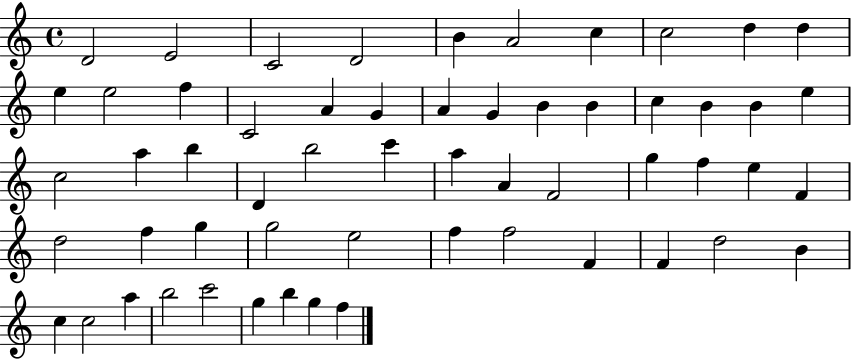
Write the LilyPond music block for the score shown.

{
  \clef treble
  \time 4/4
  \defaultTimeSignature
  \key c \major
  d'2 e'2 | c'2 d'2 | b'4 a'2 c''4 | c''2 d''4 d''4 | \break e''4 e''2 f''4 | c'2 a'4 g'4 | a'4 g'4 b'4 b'4 | c''4 b'4 b'4 e''4 | \break c''2 a''4 b''4 | d'4 b''2 c'''4 | a''4 a'4 f'2 | g''4 f''4 e''4 f'4 | \break d''2 f''4 g''4 | g''2 e''2 | f''4 f''2 f'4 | f'4 d''2 b'4 | \break c''4 c''2 a''4 | b''2 c'''2 | g''4 b''4 g''4 f''4 | \bar "|."
}